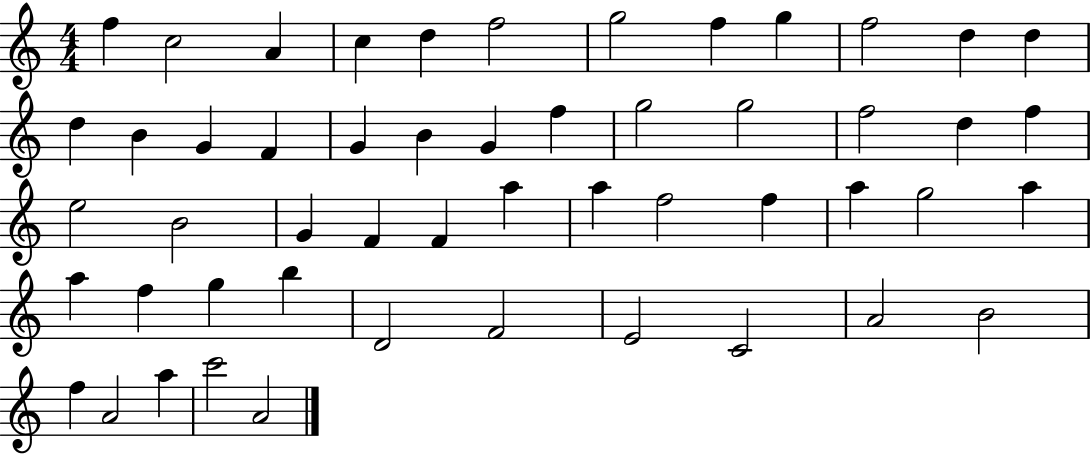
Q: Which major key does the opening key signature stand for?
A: C major